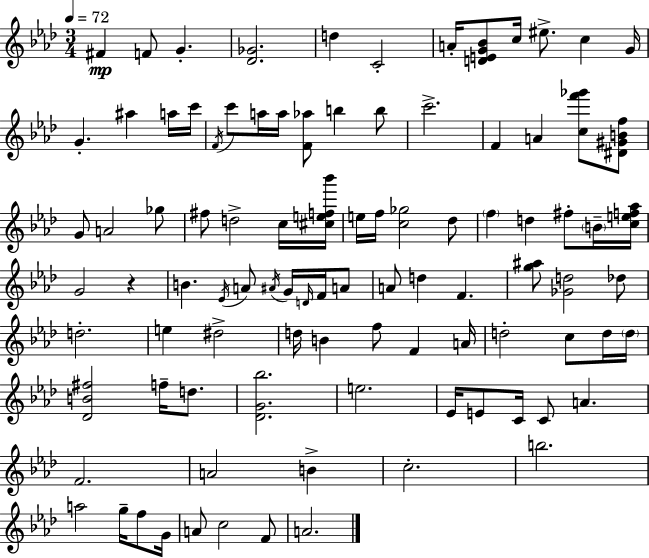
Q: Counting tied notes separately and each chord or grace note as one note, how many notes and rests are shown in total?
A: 95